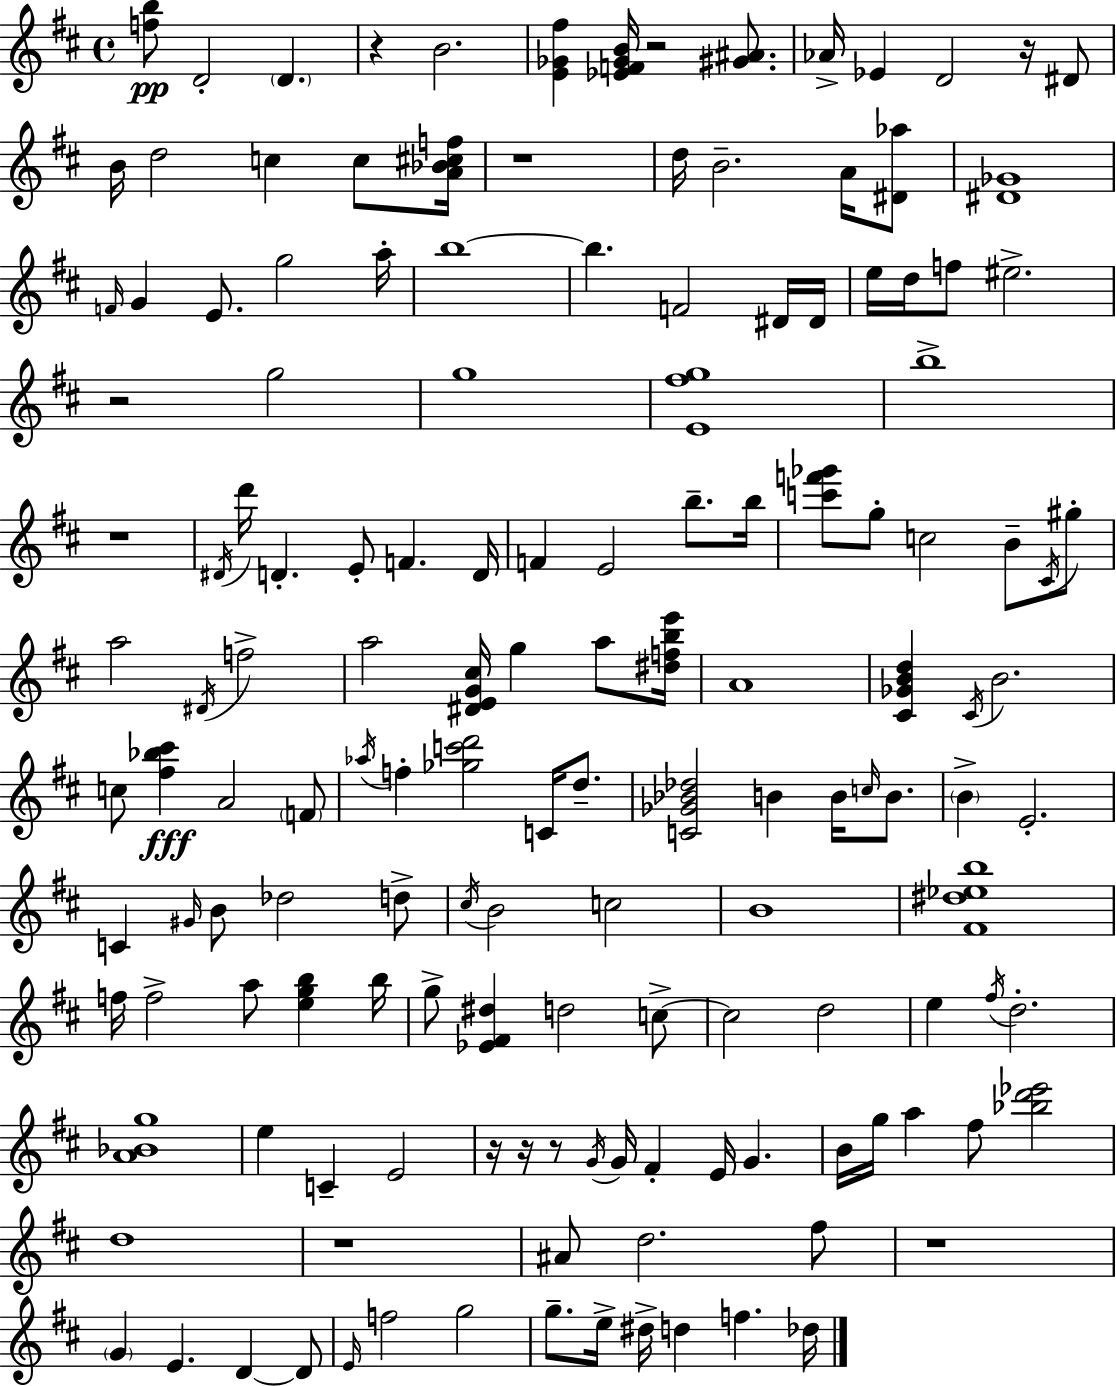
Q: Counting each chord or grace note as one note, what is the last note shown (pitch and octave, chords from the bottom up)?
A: Db5